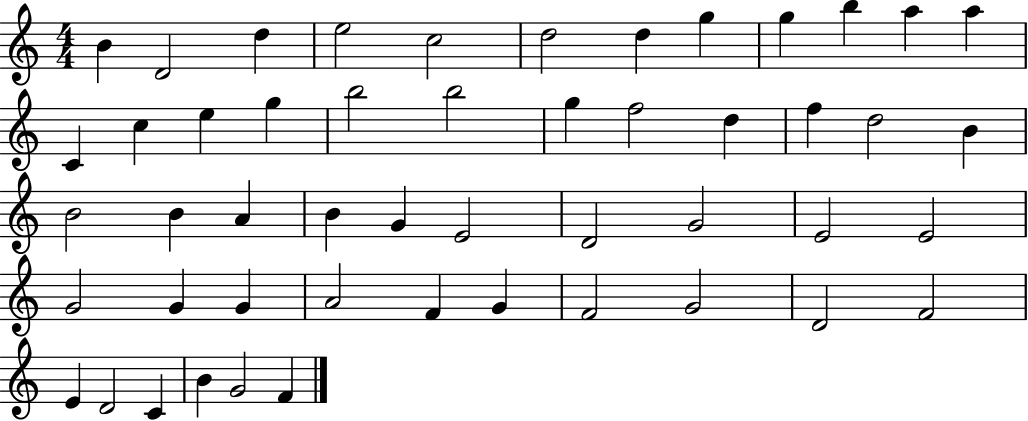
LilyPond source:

{
  \clef treble
  \numericTimeSignature
  \time 4/4
  \key c \major
  b'4 d'2 d''4 | e''2 c''2 | d''2 d''4 g''4 | g''4 b''4 a''4 a''4 | \break c'4 c''4 e''4 g''4 | b''2 b''2 | g''4 f''2 d''4 | f''4 d''2 b'4 | \break b'2 b'4 a'4 | b'4 g'4 e'2 | d'2 g'2 | e'2 e'2 | \break g'2 g'4 g'4 | a'2 f'4 g'4 | f'2 g'2 | d'2 f'2 | \break e'4 d'2 c'4 | b'4 g'2 f'4 | \bar "|."
}